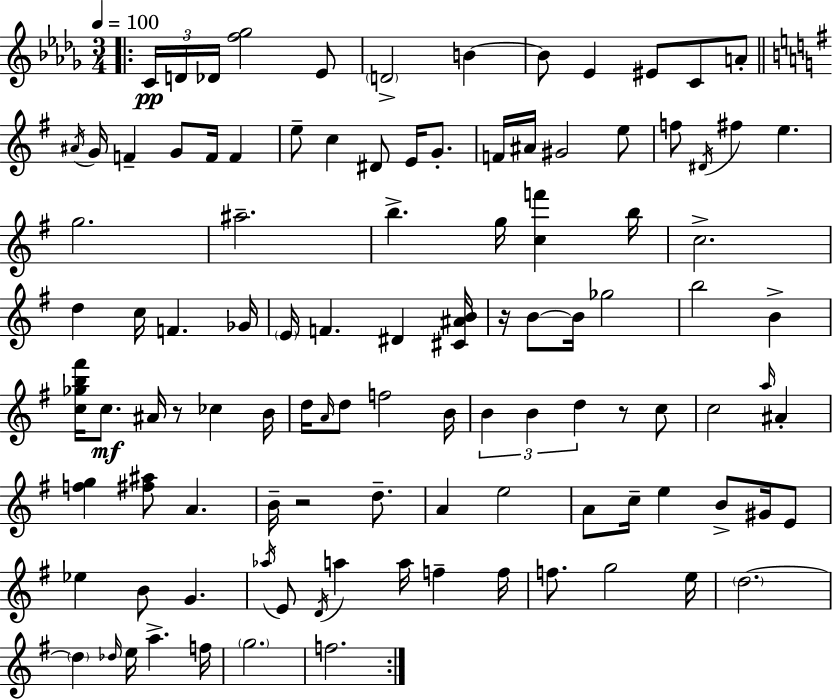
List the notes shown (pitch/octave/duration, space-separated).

3(C4/s D4/s Db4/s) [F5,Gb5]/h Eb4/e D4/h B4/q B4/e Eb4/q E#4/e C4/e A4/e {A#4/s} G4/s F4/q G4/e F4/s F4/q E5/e C5/q D#4/e E4/s G4/e. F4/s A#4/s G#4/h E5/e F5/e {D#4/s} F#5/q E5/q. G5/h. A#5/h. B5/q. G5/s [C5,F6]/q B5/s C5/h. D5/q C5/s F4/q. Gb4/s E4/s F4/q. D#4/q [C#4,A#4,B4]/s R/s B4/e B4/s Gb5/h B5/h B4/q [C5,Gb5,B5,F#6]/s C5/e. A#4/s R/e Cb5/q B4/s D5/s {A4/s} D5/e F5/h B4/s 3(B4/q B4/q D5/q) R/e C5/e C5/h {A5/s} A#4/q [F5,G5]/q [F#5,A#5]/e A4/q. B4/s R/h D5/e. A4/q E5/h A4/e C5/s E5/q B4/e G#4/s E4/e Eb5/q B4/e G4/q. {Ab5/s} E4/e {D4/s} A5/q A5/s F5/q F5/s F5/e. G5/h E5/s D5/h. D5/q {Db5/s} E5/s A5/q. F5/s G5/h. F5/h.